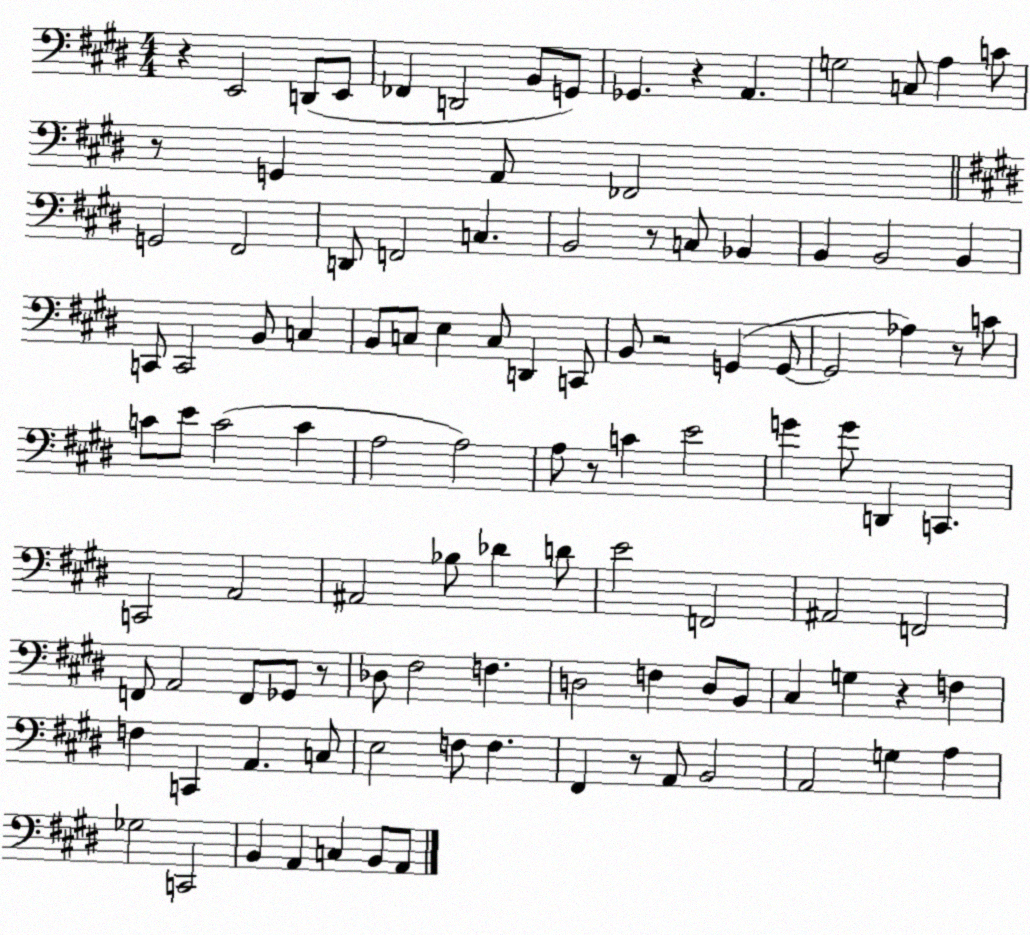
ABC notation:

X:1
T:
M:4/4
L:1/8
K:E clef=bass
z2 E,,4 (=D,, E,, | _F,,2 =D,,4 B,, =G,,) | _G,,3 z2 A,,3 | =G,4 =C, A,2 =C |
z =G,,2 A,, _F,,4 ||
K:E clef=bass
=G,,4 F,,4 | =D,, =F,,4 =C,3 | B,,4 z =C, _B,,2 | B,,2 B,,4 B,,2 |
=C,, =C,,4 B,, =C,2 | B,, =C, E,2 =C, =D,,2 =C,, | B,, z4 (=G,,2 =G,,- | =G,,4 _A,2) z =C |
=C E (=C4 =C2 | A,4 A,4) | A, z =C2 E4 | =G2 =G =D,,2 =C,,3 |
=C,,4 A,,4 | ^A,,4 _B, _D2 =D | E4 =F,,4 | ^A,,4 =F,,4 |
=F,, A,,4 =F,, _G,, z | _D, F,4 =F,3 | =D,4 =F,2 =D, B,, | C,2 =G,2 z2 =F,2 |
=F,2 =C,,2 A,,3 =C, | E,4 =F, =F,3 | F,,2 z A,, B,,4 | A,,4 =G,2 A,2 |
_G,4 =C,,4 | B,,2 A,,2 =C,2 B,, A,, |]